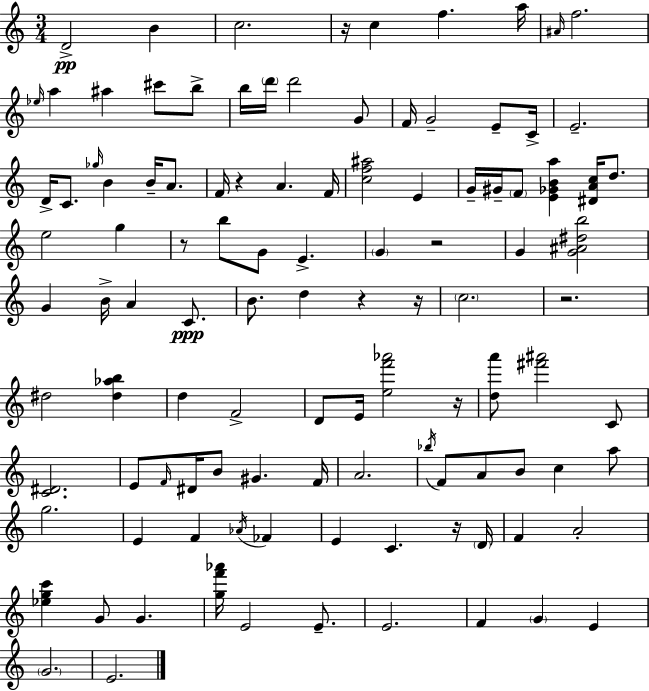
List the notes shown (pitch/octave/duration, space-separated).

D4/h B4/q C5/h. R/s C5/q F5/q. A5/s {A#4/s} F5/h. {Eb5/s} A5/q A#5/q C#6/e B5/e B5/s D6/s D6/h G4/e F4/s G4/h E4/e C4/s E4/h. D4/s C4/e. {Gb5/s} B4/q B4/s A4/e. F4/s R/q A4/q. F4/s [C5,F5,A#5]/h E4/q G4/s G#4/s F4/e [E4,Gb4,B4,A5]/q [D#4,A4,C5]/s D5/e. E5/h G5/q R/e B5/e G4/e E4/q. G4/q R/h G4/q [G4,A#4,D#5,B5]/h G4/q B4/s A4/q C4/e. B4/e. D5/q R/q R/s C5/h. R/h. D#5/h [D#5,Ab5,B5]/q D5/q F4/h D4/e E4/s [E5,F6,Ab6]/h R/s [D5,A6]/e [F#6,A#6]/h C4/e [C4,D#4]/h. E4/e {F4/s} D#4/s B4/e G#4/q. F4/s A4/h. {Bb5/s} F4/e A4/e B4/e C5/q A5/e G5/h. E4/q F4/q {Ab4/s} Fb4/q E4/q C4/q. R/s D4/s F4/q A4/h [Eb5,G5,C6]/q G4/e G4/q. [G5,F6,Ab6]/s E4/h E4/e. E4/h. F4/q G4/q E4/q G4/h. E4/h.